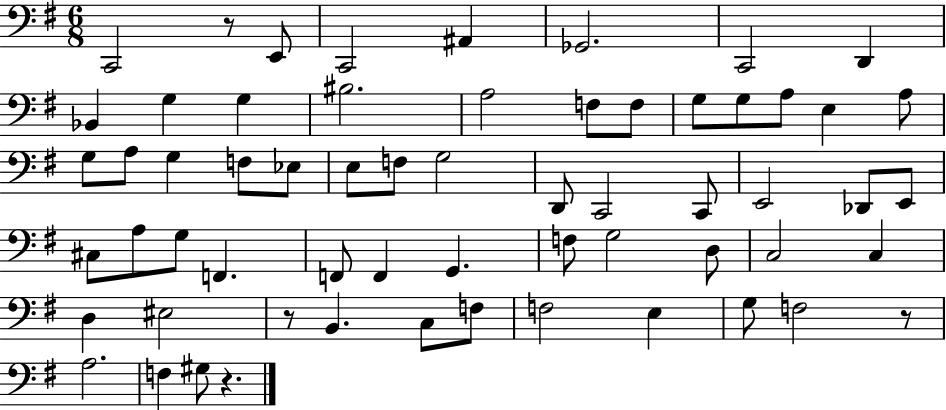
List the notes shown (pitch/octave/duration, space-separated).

C2/h R/e E2/e C2/h A#2/q Gb2/h. C2/h D2/q Bb2/q G3/q G3/q B#3/h. A3/h F3/e F3/e G3/e G3/e A3/e E3/q A3/e G3/e A3/e G3/q F3/e Eb3/e E3/e F3/e G3/h D2/e C2/h C2/e E2/h Db2/e E2/e C#3/e A3/e G3/e F2/q. F2/e F2/q G2/q. F3/e G3/h D3/e C3/h C3/q D3/q E#3/h R/e B2/q. C3/e F3/e F3/h E3/q G3/e F3/h R/e A3/h. F3/q G#3/e R/q.